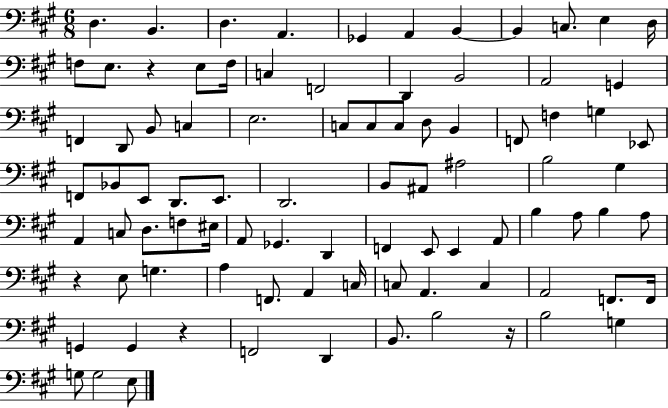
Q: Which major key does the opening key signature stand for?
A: A major